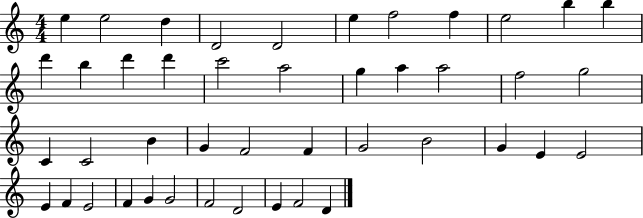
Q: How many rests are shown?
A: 0